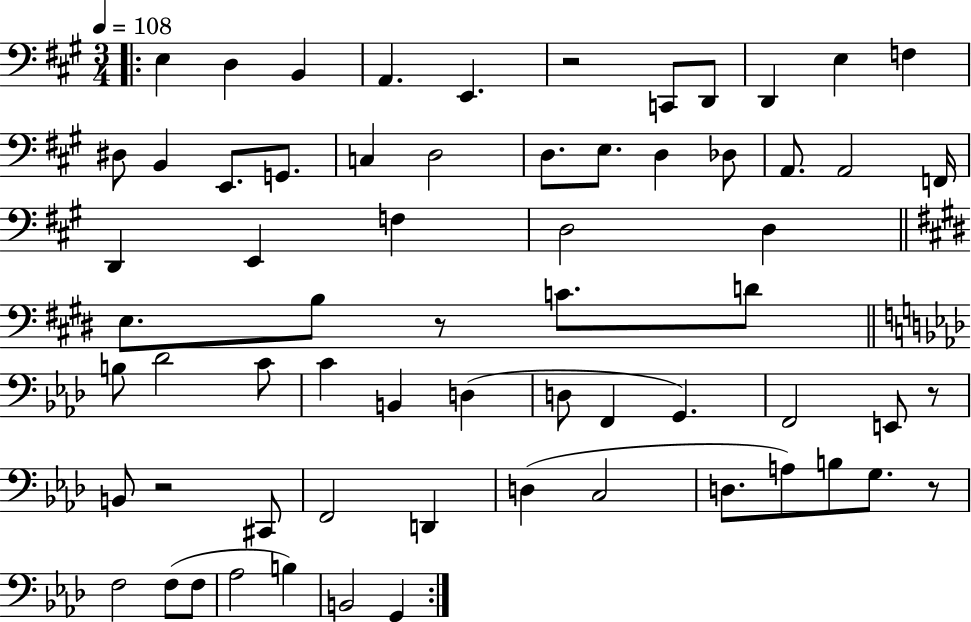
E3/q D3/q B2/q A2/q. E2/q. R/h C2/e D2/e D2/q E3/q F3/q D#3/e B2/q E2/e. G2/e. C3/q D3/h D3/e. E3/e. D3/q Db3/e A2/e. A2/h F2/s D2/q E2/q F3/q D3/h D3/q E3/e. B3/e R/e C4/e. D4/e B3/e Db4/h C4/e C4/q B2/q D3/q D3/e F2/q G2/q. F2/h E2/e R/e B2/e R/h C#2/e F2/h D2/q D3/q C3/h D3/e. A3/e B3/e G3/e. R/e F3/h F3/e F3/e Ab3/h B3/q B2/h G2/q